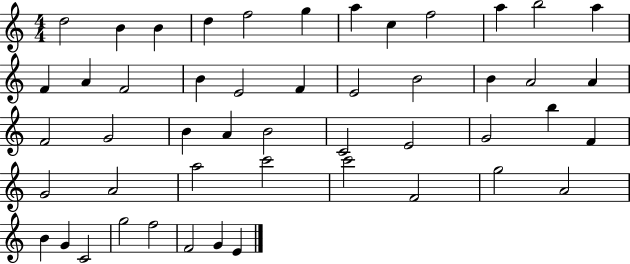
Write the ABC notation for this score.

X:1
T:
M:4/4
L:1/8
K:C
d4 B2 B2 | d2 f4 g2 | a2 c2 f4 | a2 b4 a2 |
F2 A2 F4 | B2 E4 F2 | E4 B4 | B2 A4 A2 |
F4 G4 | B2 A2 B4 | C4 E4 | G4 b2 F2 |
G4 A4 | a4 c'4 | c'4 F4 | g4 A4 |
B2 G2 C4 | g4 f4 | F4 G2 E2 |]